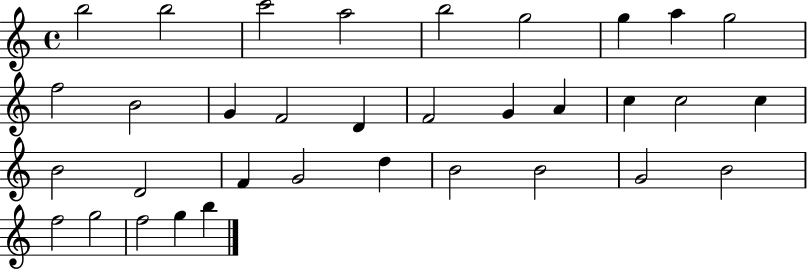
{
  \clef treble
  \time 4/4
  \defaultTimeSignature
  \key c \major
  b''2 b''2 | c'''2 a''2 | b''2 g''2 | g''4 a''4 g''2 | \break f''2 b'2 | g'4 f'2 d'4 | f'2 g'4 a'4 | c''4 c''2 c''4 | \break b'2 d'2 | f'4 g'2 d''4 | b'2 b'2 | g'2 b'2 | \break f''2 g''2 | f''2 g''4 b''4 | \bar "|."
}